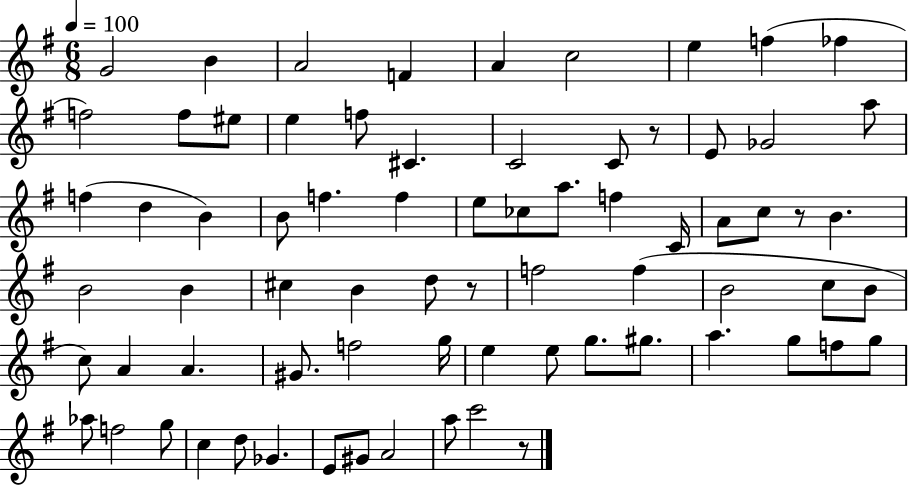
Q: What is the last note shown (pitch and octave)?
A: C6